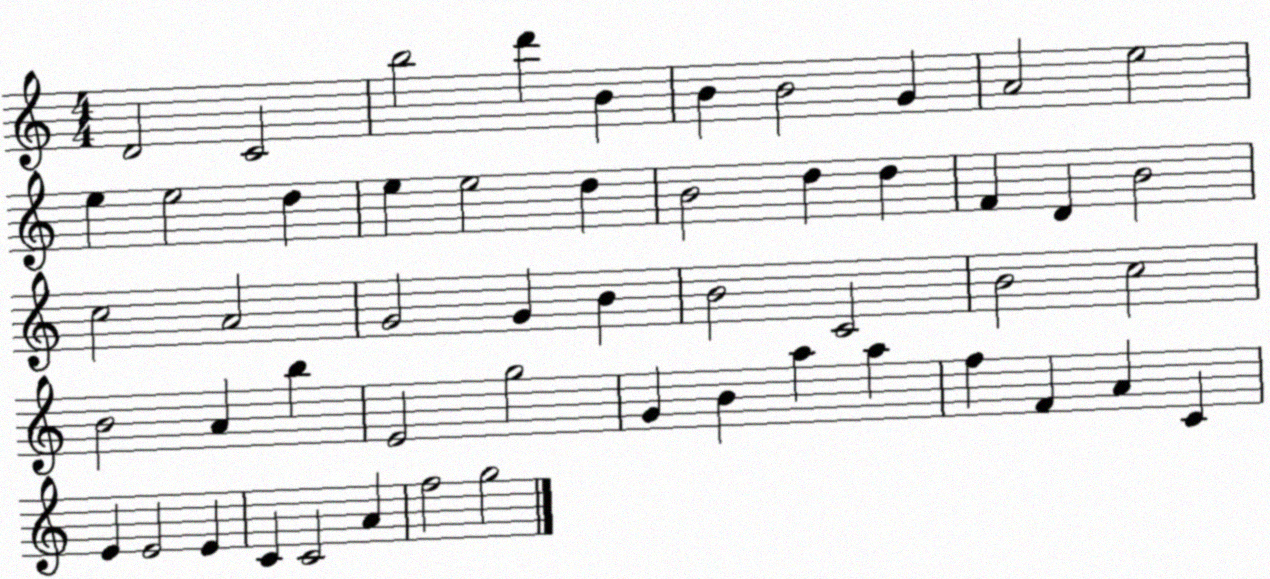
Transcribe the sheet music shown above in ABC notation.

X:1
T:
M:4/4
L:1/8
K:C
D4 C4 | b4 d'2 B2 | B2 B4 G2 | A4 e4 |
e2 e4 d2 | e2 e4 d2 | B4 d2 d2 | F2 D2 B4 |
c4 A4 | G4 G2 B2 | B4 C4 | B4 c4 |
B4 A2 b2 | E4 g4 | G2 B2 a2 a2 | f2 F2 A2 C2 |
E2 E4 E2 | C2 C4 A2 | f4 g4 |]